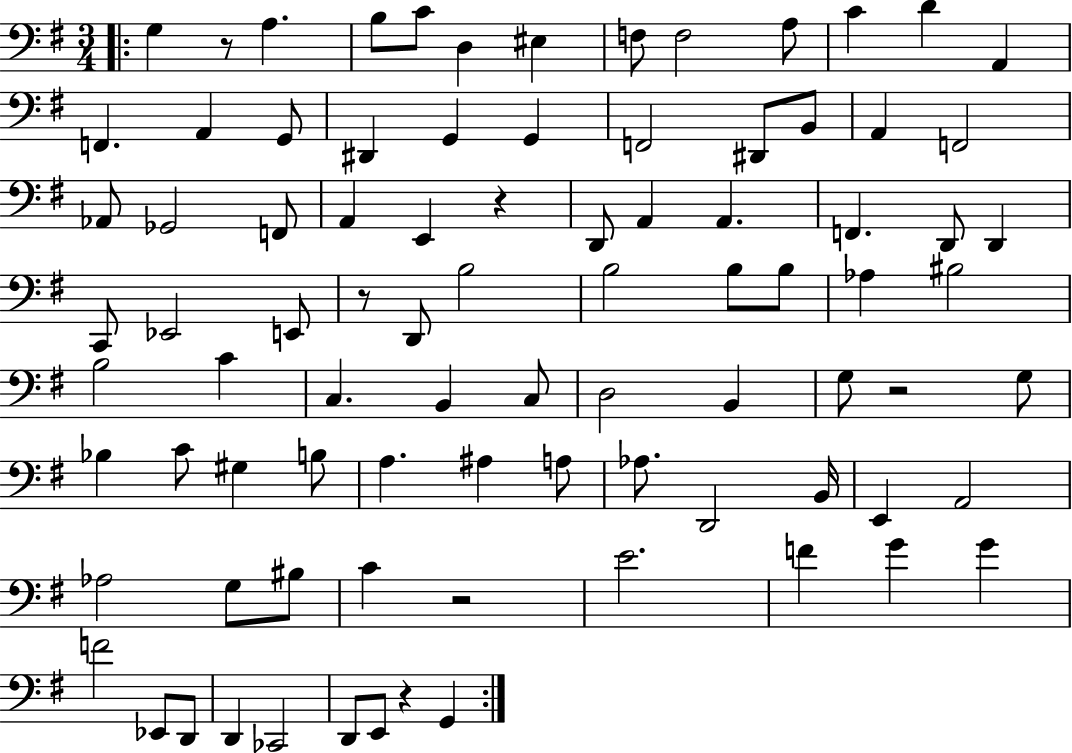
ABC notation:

X:1
T:
M:3/4
L:1/8
K:G clef=bass
|: G,2 z A,3 | B, C D,2 ^E,2 | =F, =F,4 A, | C2 D2 A,,2 |
=F,,3 A,,2 G,, | ^D,,2 G,,2 G,,2 | =F,,4 ^D,, B,, | A,,2 =F,,4 |
_A,, _G,,4 =F,, | A,,2 E,,2 z2 | D,, A,,2 A,,3 | =F,,3 D,, D,,2 |
C,, _E,,4 =E,, | z D,, B,4 | B,4 B, B, | _A,2 ^B,4 |
B,4 C2 | C,3 B,,2 C, | D,4 B,,2 | G, z4 G, |
_B,2 C ^G,2 =B, | A,3 ^A,2 =A, | _A,3/2 D,,4 B,,/2 | E,,2 A,,4 |
_A,4 G, ^B, | C2 z4 | E6 | =F2 G2 G2 |
=F4 _E,, D,, | D,,2 _C,,4 | D,, E,, z2 G,,2 :|